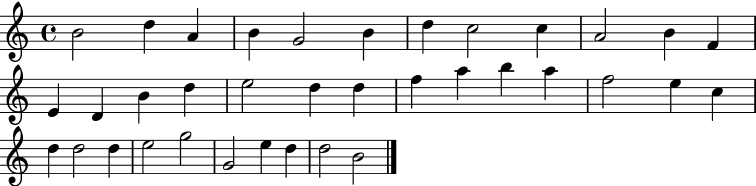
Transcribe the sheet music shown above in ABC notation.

X:1
T:
M:C
L:1/8
K:C
B4 d2 A2 | B2 G4 B2 | d2 c4 c2 | A4 B2 F2 |
E2 D2 B2 d2 | e4 d2 d2 | f2 a2 b2 a2 | f4 e2 c2 |
d2 d4 d2 | e4 g4 | G4 e2 d2 | d4 B4 |]